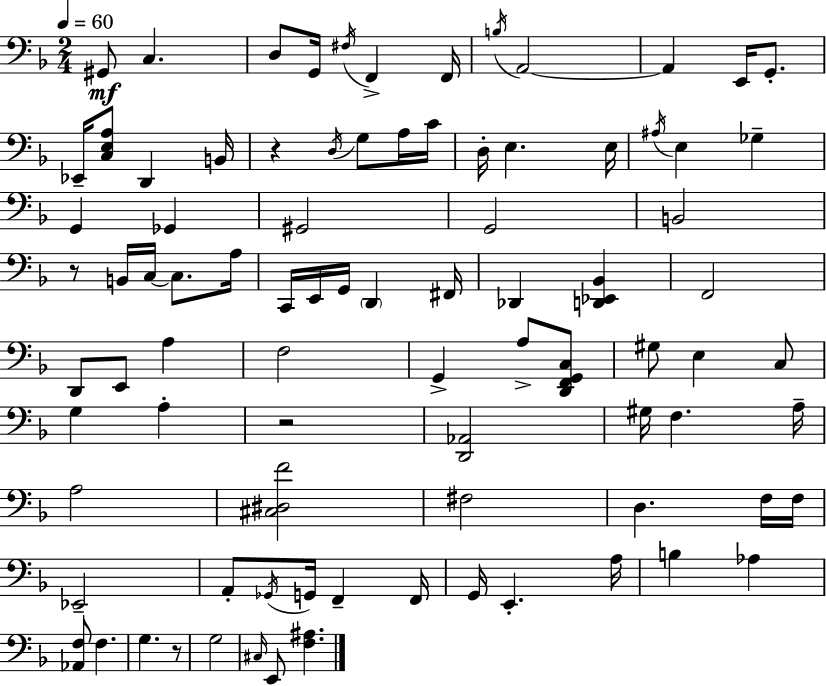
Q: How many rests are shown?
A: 4